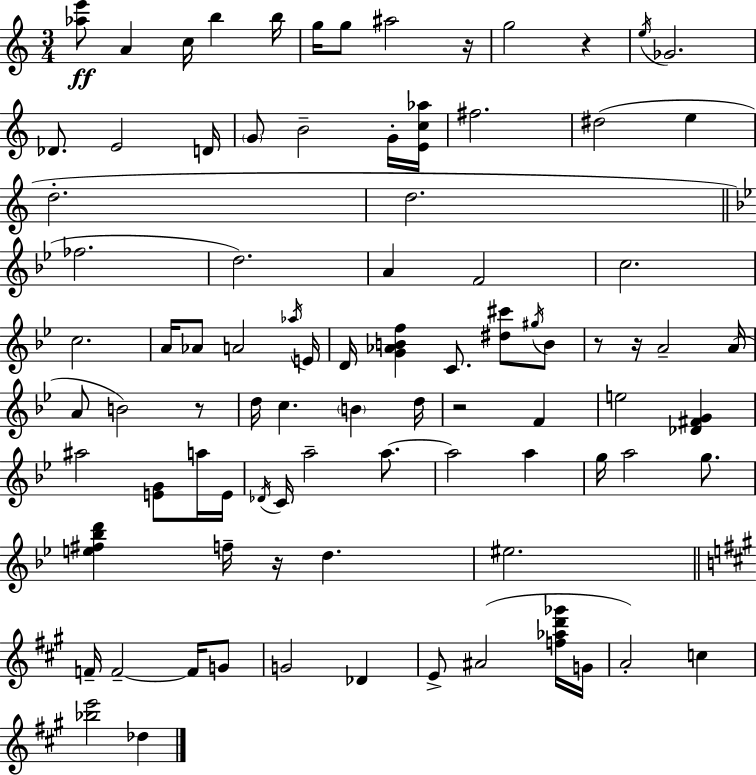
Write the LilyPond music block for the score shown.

{
  \clef treble
  \numericTimeSignature
  \time 3/4
  \key c \major
  <aes'' e'''>8\ff a'4 c''16 b''4 b''16 | g''16 g''8 ais''2 r16 | g''2 r4 | \acciaccatura { e''16 } ges'2. | \break des'8. e'2 d'16 | \parenthesize g'8 b'2-- g'16-. <e' c'' aes''>16 | fis''2. | dis''2( e''4 | \break d''2.-. | d''2. | \bar "||" \break \key bes \major fes''2. | d''2.) | a'4 f'2 | c''2. | \break c''2. | a'16 aes'8 a'2 \acciaccatura { aes''16 } e'16 | d'16 <g' aes' b' f''>4 c'8. <dis'' cis'''>8 \acciaccatura { gis''16 } b'8 | r8 r16 a'2-- a'16( | \break a'8 b'2) r8 | d''16 c''4. \parenthesize b'4 d''16 | r2 f'4 | e''2 <des' fis' g'>4 | \break ais''2 <e' g'>8 a''16 e'16 | \acciaccatura { des'16 } c'16 a''2-- a''8.~ | a''2 a''4 | g''16 a''2 g''8. | \break <e'' fis'' bes'' d'''>4 f''16-- r16 d''4. | eis''2. | \bar "||" \break \key a \major f'16-- f'2--~ f'16 g'8 | g'2 des'4 | e'8-> ais'2( <f'' aes'' d''' ges'''>16 g'16 | a'2-.) c''4 | \break <bes'' e'''>2 des''4 | \bar "|."
}